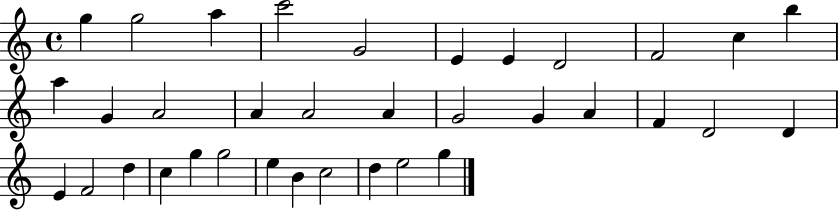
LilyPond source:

{
  \clef treble
  \time 4/4
  \defaultTimeSignature
  \key c \major
  g''4 g''2 a''4 | c'''2 g'2 | e'4 e'4 d'2 | f'2 c''4 b''4 | \break a''4 g'4 a'2 | a'4 a'2 a'4 | g'2 g'4 a'4 | f'4 d'2 d'4 | \break e'4 f'2 d''4 | c''4 g''4 g''2 | e''4 b'4 c''2 | d''4 e''2 g''4 | \break \bar "|."
}